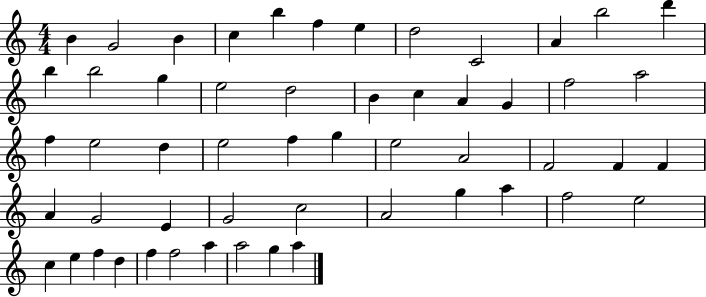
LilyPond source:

{
  \clef treble
  \numericTimeSignature
  \time 4/4
  \key c \major
  b'4 g'2 b'4 | c''4 b''4 f''4 e''4 | d''2 c'2 | a'4 b''2 d'''4 | \break b''4 b''2 g''4 | e''2 d''2 | b'4 c''4 a'4 g'4 | f''2 a''2 | \break f''4 e''2 d''4 | e''2 f''4 g''4 | e''2 a'2 | f'2 f'4 f'4 | \break a'4 g'2 e'4 | g'2 c''2 | a'2 g''4 a''4 | f''2 e''2 | \break c''4 e''4 f''4 d''4 | f''4 f''2 a''4 | a''2 g''4 a''4 | \bar "|."
}